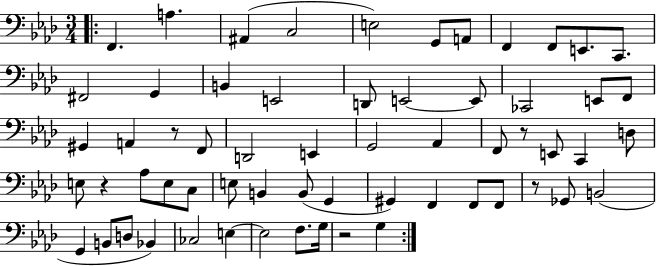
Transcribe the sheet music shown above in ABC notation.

X:1
T:
M:3/4
L:1/8
K:Ab clef=bass
|: F,,3 =A,3 | (^A,,2 C,4 | =E,4) G,, =A,, | F,,2 F,, =E,,3/2 C,,3/2 |
^F,,4 G,,2 | =B,,2 =E,,4 | =D,, =E,,4- =E,, | _C,,4 =E,, F,, |
^G,,2 =A,,2 z F,, | =D,,4 =E,,2 | G,,4 A,,2 | F,, z =E,, C,,2 =D, |
=E, z2 A, =E, C, | =E, =B,,2 (=B,, G,,2 | ^G,,2) F,,2 F,, F,, | z _G,, (=B,,4 |
G,,2 =B,, =D, _B,,2) | _C,4 =E,2- | =E,4 F,3/2 G,/2 | z4 G,2 :|